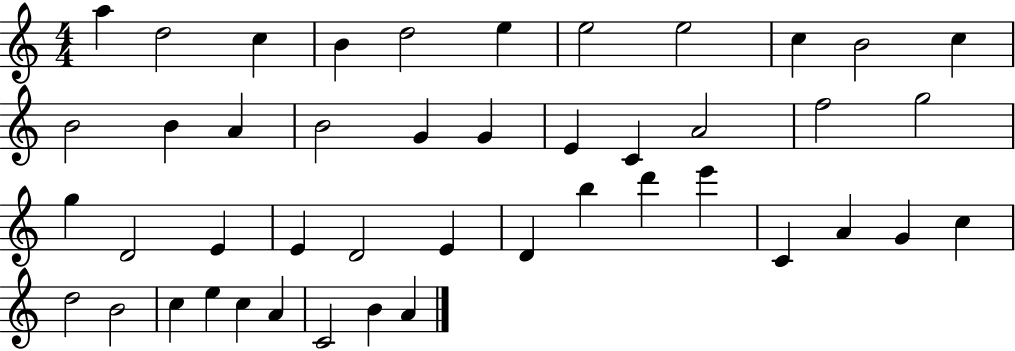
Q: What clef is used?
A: treble